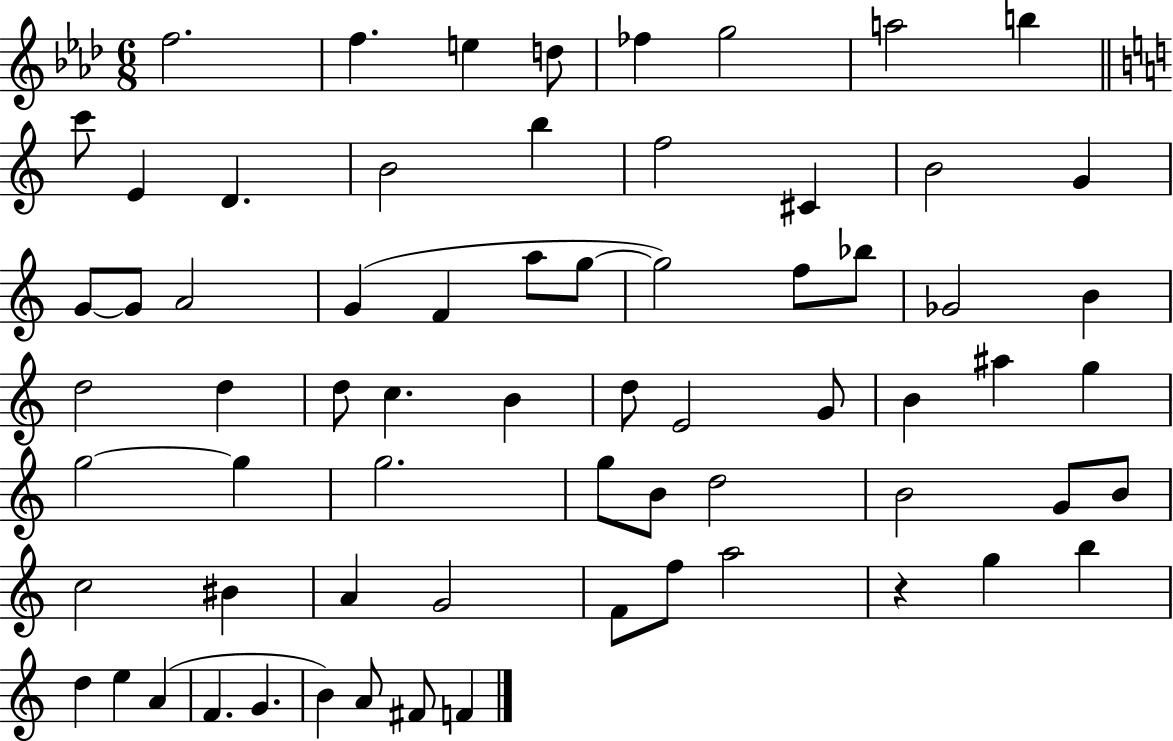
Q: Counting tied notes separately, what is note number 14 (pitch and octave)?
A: F5